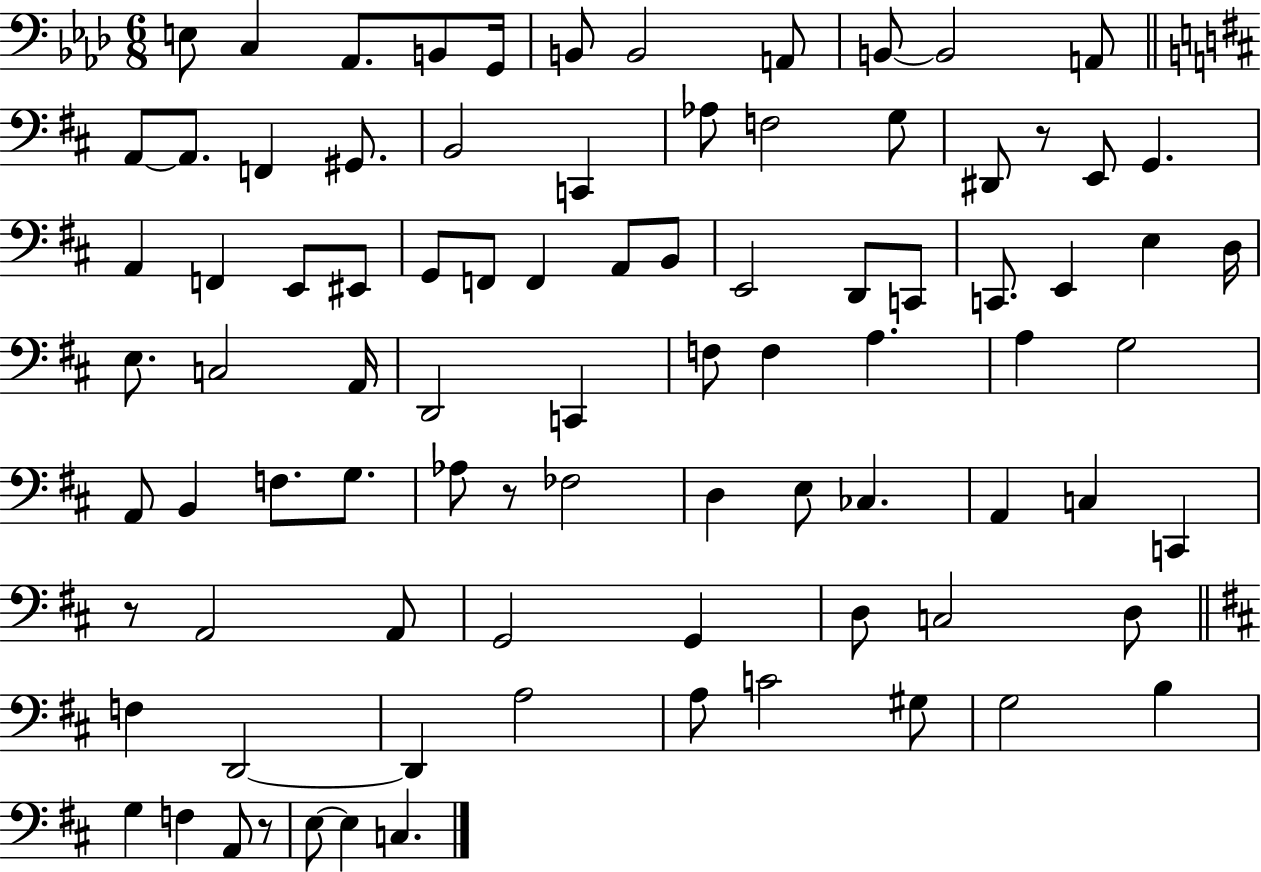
E3/e C3/q Ab2/e. B2/e G2/s B2/e B2/h A2/e B2/e B2/h A2/e A2/e A2/e. F2/q G#2/e. B2/h C2/q Ab3/e F3/h G3/e D#2/e R/e E2/e G2/q. A2/q F2/q E2/e E#2/e G2/e F2/e F2/q A2/e B2/e E2/h D2/e C2/e C2/e. E2/q E3/q D3/s E3/e. C3/h A2/s D2/h C2/q F3/e F3/q A3/q. A3/q G3/h A2/e B2/q F3/e. G3/e. Ab3/e R/e Fb3/h D3/q E3/e Cb3/q. A2/q C3/q C2/q R/e A2/h A2/e G2/h G2/q D3/e C3/h D3/e F3/q D2/h D2/q A3/h A3/e C4/h G#3/e G3/h B3/q G3/q F3/q A2/e R/e E3/e E3/q C3/q.